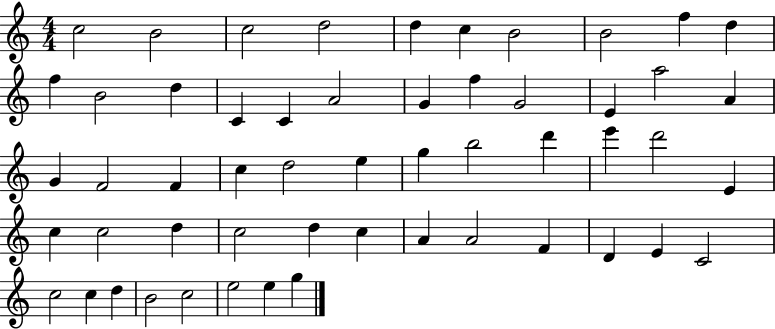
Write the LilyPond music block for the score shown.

{
  \clef treble
  \numericTimeSignature
  \time 4/4
  \key c \major
  c''2 b'2 | c''2 d''2 | d''4 c''4 b'2 | b'2 f''4 d''4 | \break f''4 b'2 d''4 | c'4 c'4 a'2 | g'4 f''4 g'2 | e'4 a''2 a'4 | \break g'4 f'2 f'4 | c''4 d''2 e''4 | g''4 b''2 d'''4 | e'''4 d'''2 e'4 | \break c''4 c''2 d''4 | c''2 d''4 c''4 | a'4 a'2 f'4 | d'4 e'4 c'2 | \break c''2 c''4 d''4 | b'2 c''2 | e''2 e''4 g''4 | \bar "|."
}